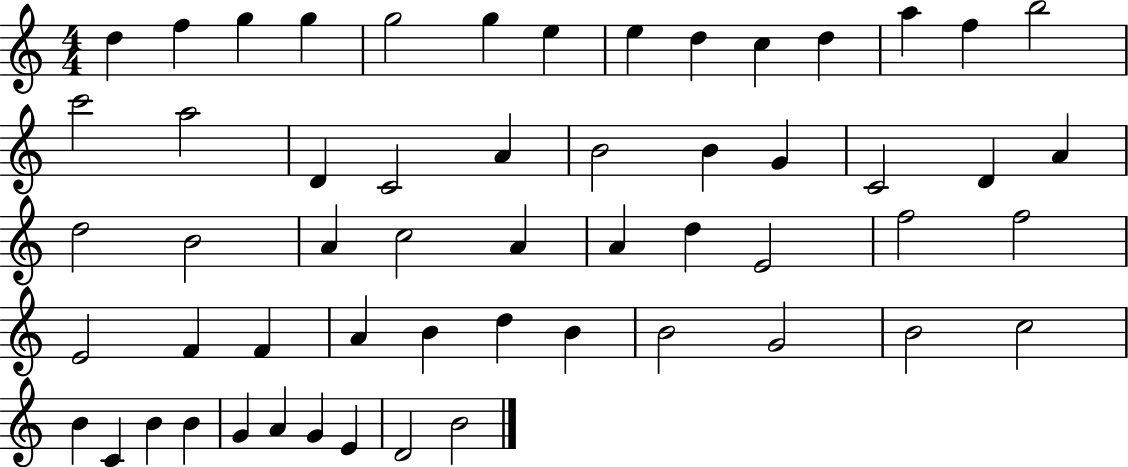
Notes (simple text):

D5/q F5/q G5/q G5/q G5/h G5/q E5/q E5/q D5/q C5/q D5/q A5/q F5/q B5/h C6/h A5/h D4/q C4/h A4/q B4/h B4/q G4/q C4/h D4/q A4/q D5/h B4/h A4/q C5/h A4/q A4/q D5/q E4/h F5/h F5/h E4/h F4/q F4/q A4/q B4/q D5/q B4/q B4/h G4/h B4/h C5/h B4/q C4/q B4/q B4/q G4/q A4/q G4/q E4/q D4/h B4/h